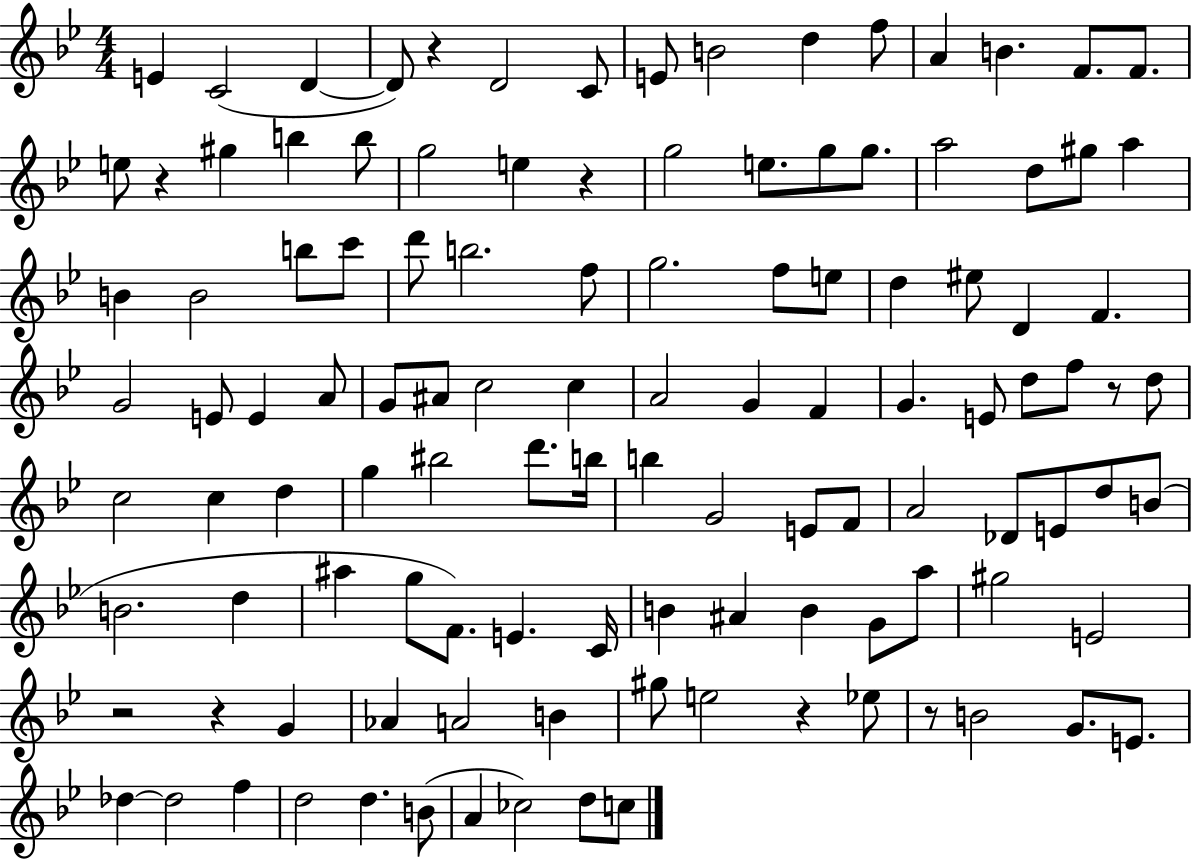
X:1
T:
M:4/4
L:1/8
K:Bb
=E2 (C4 D2- | D) z2 D4 C | =E =B4 d2 f | A2 =B3 F3/2 F3/2 |
=e z2 ^g2 =b2 =b | g4 =e2 z2 | g4 =e3/2 g g3/2 | a4 d ^g a2 |
=B2 =B4 =b c' | d' =b6 f | g6 f =e | d2 ^e D2 F3 |
G4 =E =E2 A | G ^A c4 c2 | A4 G2 F2 | G3 =E d f z d |
c4 c2 d2 | g2 ^b4 d'3/2 =b/2 | =b2 G4 =E F | A4 _D =E =d (=B |
=B6 d2 | ^a2 g F3/2) =E3 C/2 | =B2 ^A2 =B2 G =a | ^g4 =E4 |
z4 z2 G2 | _A2 =A4 =B2 | ^g =e4 z2 _e | z =B4 G3/2 =E3/2 |
_d2- _d4 f2 | d4 d3 (=B | A2 _c4) d =c |]